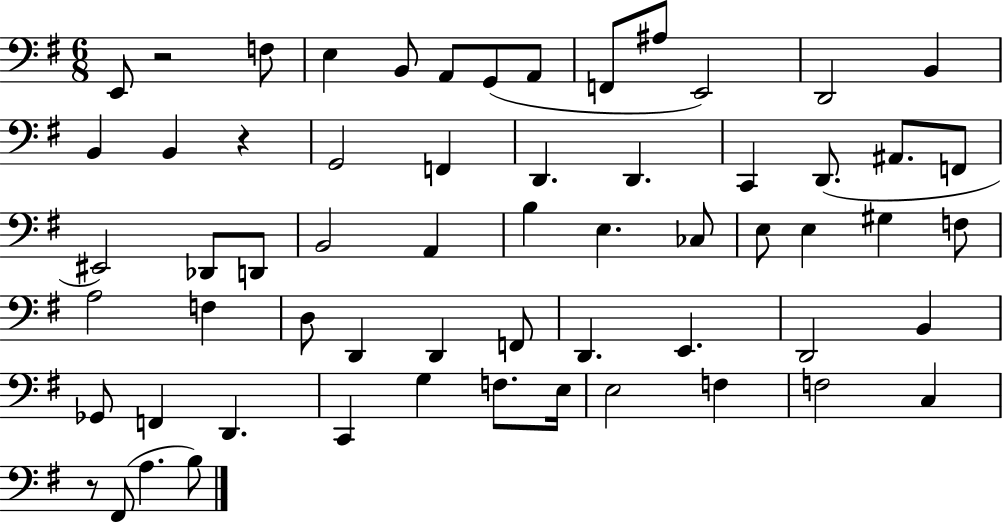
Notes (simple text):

E2/e R/h F3/e E3/q B2/e A2/e G2/e A2/e F2/e A#3/e E2/h D2/h B2/q B2/q B2/q R/q G2/h F2/q D2/q. D2/q. C2/q D2/e. A#2/e. F2/e E#2/h Db2/e D2/e B2/h A2/q B3/q E3/q. Cb3/e E3/e E3/q G#3/q F3/e A3/h F3/q D3/e D2/q D2/q F2/e D2/q. E2/q. D2/h B2/q Gb2/e F2/q D2/q. C2/q G3/q F3/e. E3/s E3/h F3/q F3/h C3/q R/e F#2/e A3/q. B3/e